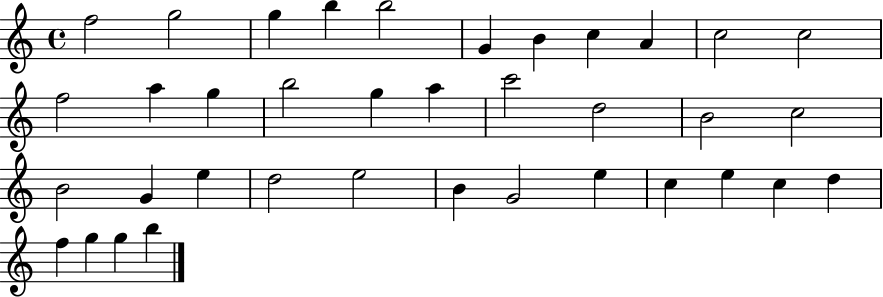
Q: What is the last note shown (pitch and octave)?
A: B5